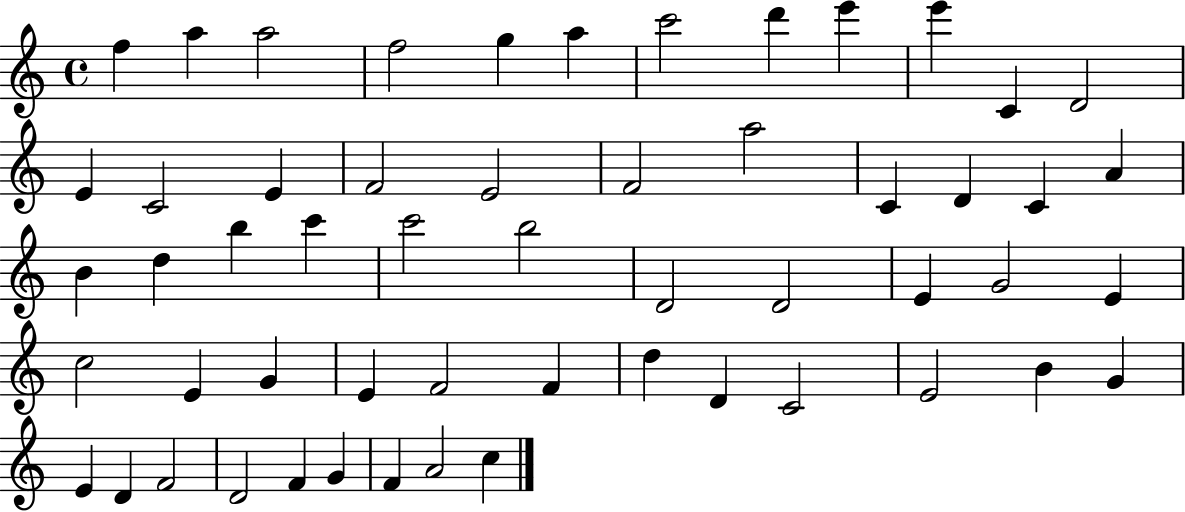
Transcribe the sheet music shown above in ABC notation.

X:1
T:
M:C
L:1/8
K:C
f2 a2 a4 | f4 g2 a2 | c'4 d'2 e'2 | e'2 C2 D4 |
E2 C4 E2 | F4 E4 | F4 a4 | C2 D2 C2 A2 |
B2 d2 b2 c'2 | c'4 b4 | D4 D4 | E2 G4 E2 |
c4 E2 G2 | E2 F4 F2 | d2 D2 C4 | E4 B2 G2 |
E2 D2 F4 | D4 F2 G2 | F2 A4 c2 |]